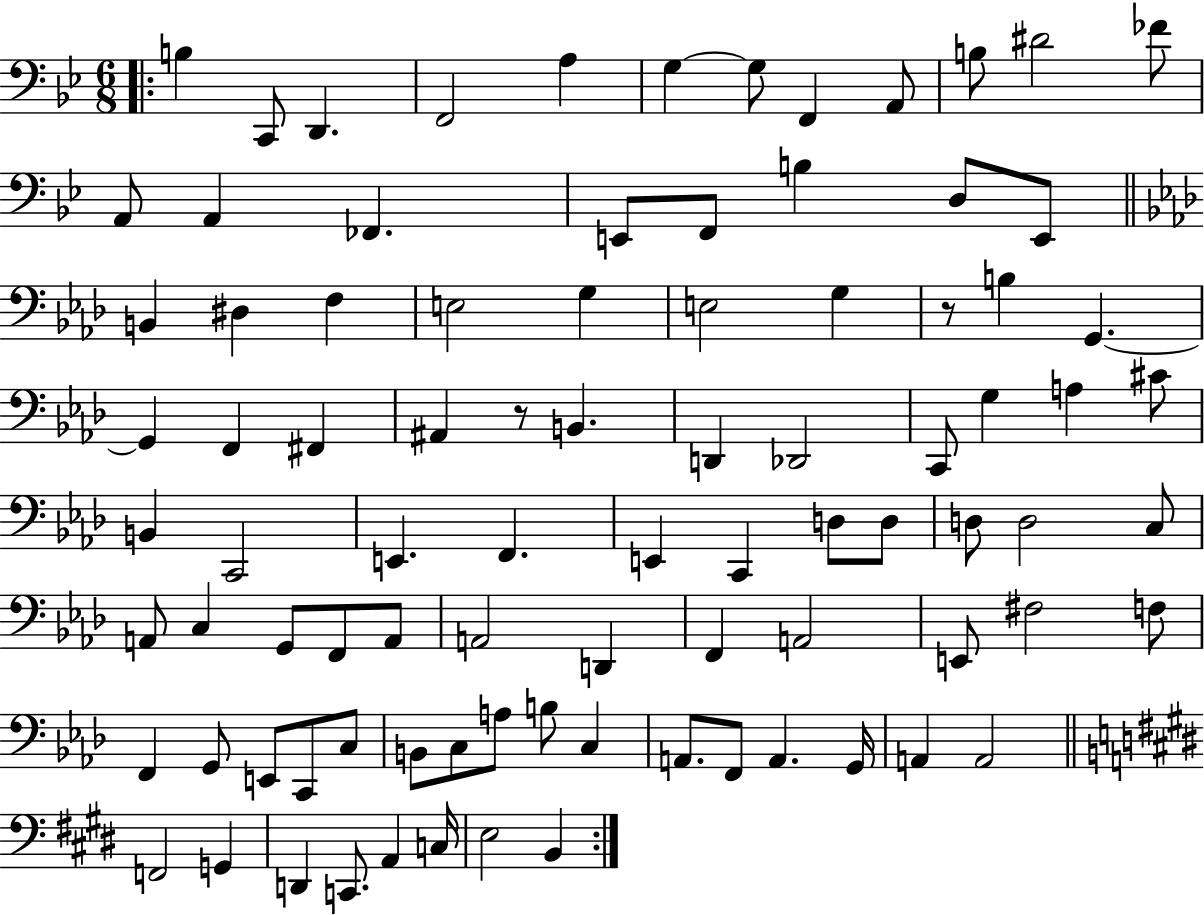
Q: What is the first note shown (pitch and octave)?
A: B3